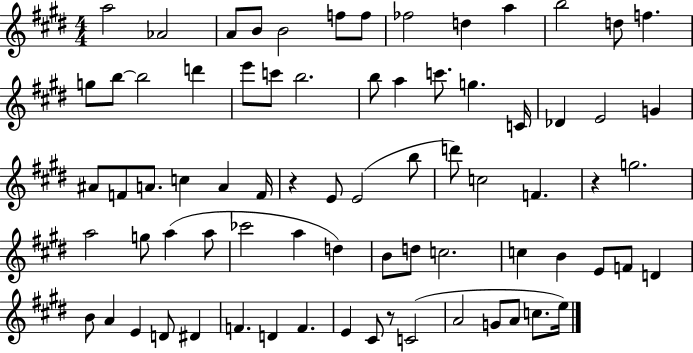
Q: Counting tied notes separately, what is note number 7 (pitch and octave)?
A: F5